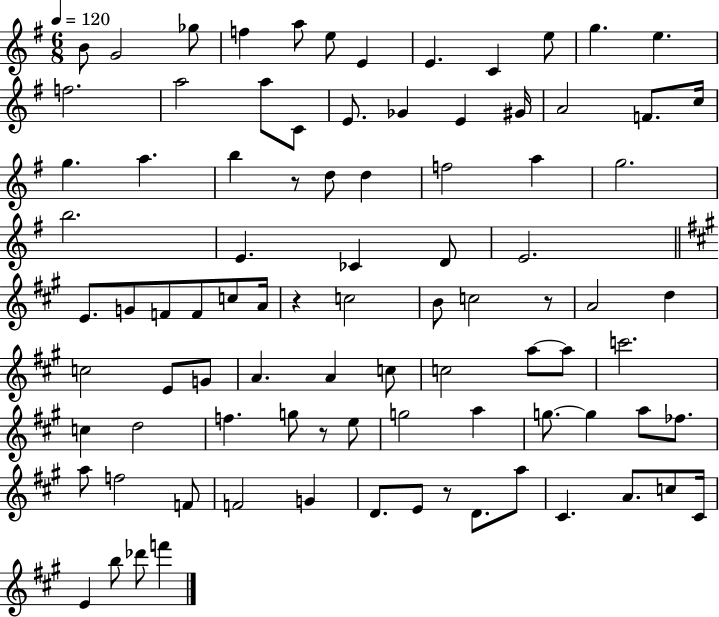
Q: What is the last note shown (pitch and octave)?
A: F6